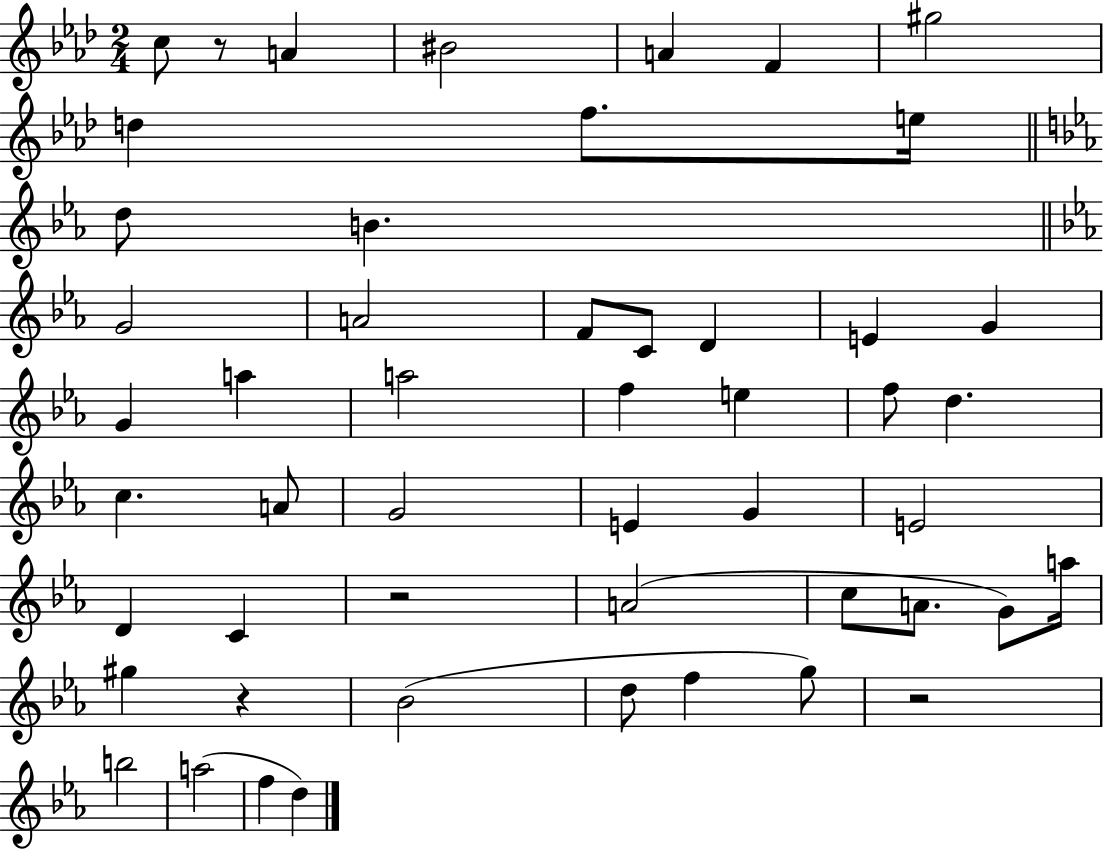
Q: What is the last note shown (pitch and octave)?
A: D5